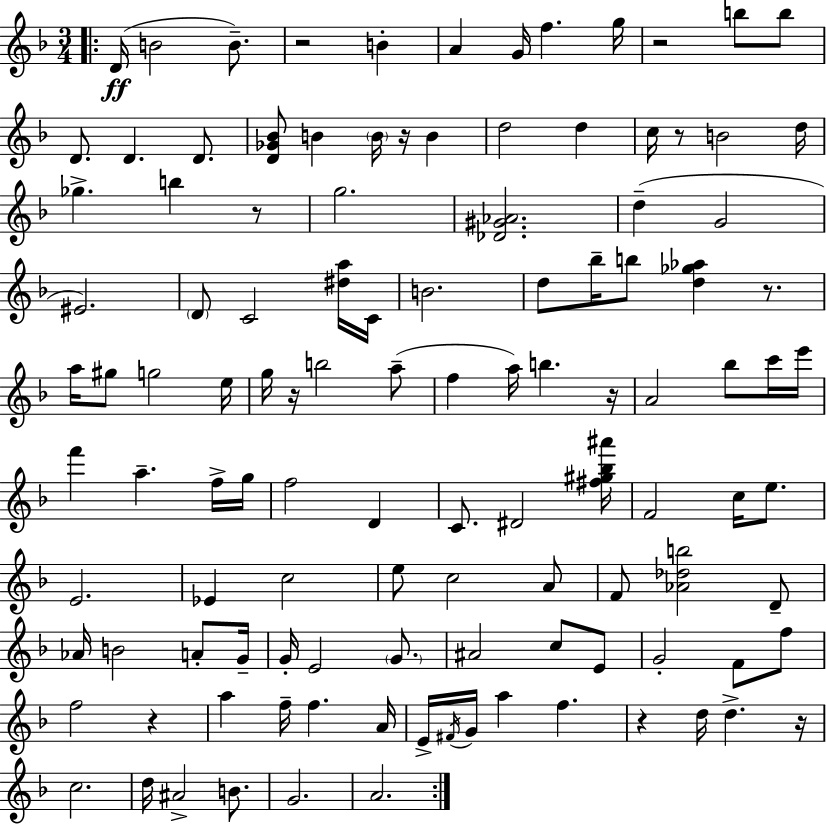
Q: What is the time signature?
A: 3/4